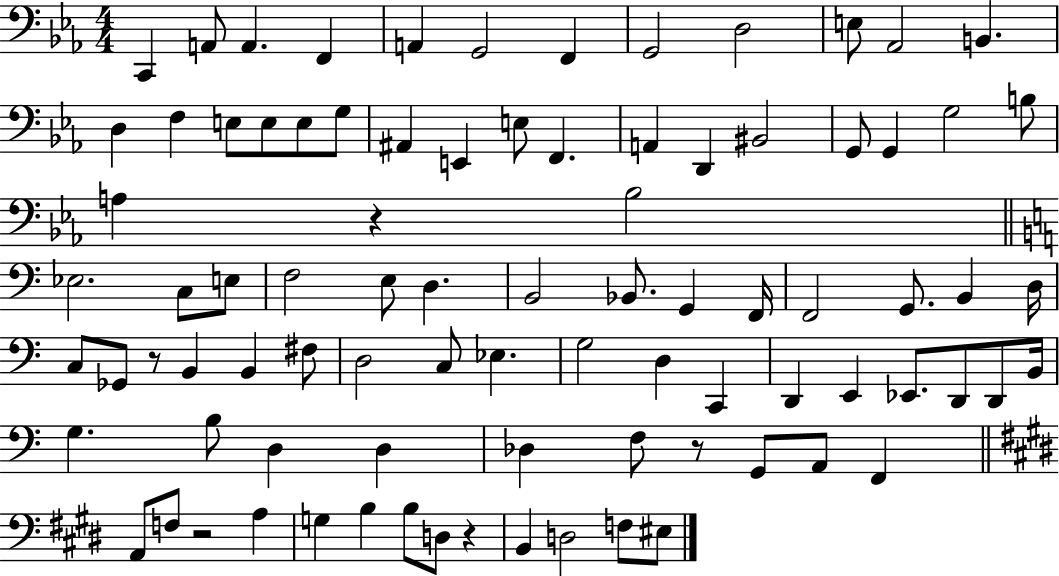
{
  \clef bass
  \numericTimeSignature
  \time 4/4
  \key ees \major
  c,4 a,8 a,4. f,4 | a,4 g,2 f,4 | g,2 d2 | e8 aes,2 b,4. | \break d4 f4 e8 e8 e8 g8 | ais,4 e,4 e8 f,4. | a,4 d,4 bis,2 | g,8 g,4 g2 b8 | \break a4 r4 bes2 | \bar "||" \break \key c \major ees2. c8 e8 | f2 e8 d4. | b,2 bes,8. g,4 f,16 | f,2 g,8. b,4 d16 | \break c8 ges,8 r8 b,4 b,4 fis8 | d2 c8 ees4. | g2 d4 c,4 | d,4 e,4 ees,8. d,8 d,8 b,16 | \break g4. b8 d4 d4 | des4 f8 r8 g,8 a,8 f,4 | \bar "||" \break \key e \major a,8 f8 r2 a4 | g4 b4 b8 d8 r4 | b,4 d2 f8 eis8 | \bar "|."
}